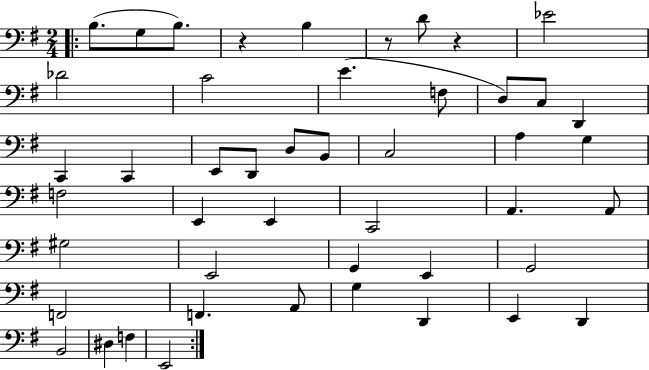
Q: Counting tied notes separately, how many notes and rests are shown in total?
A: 47